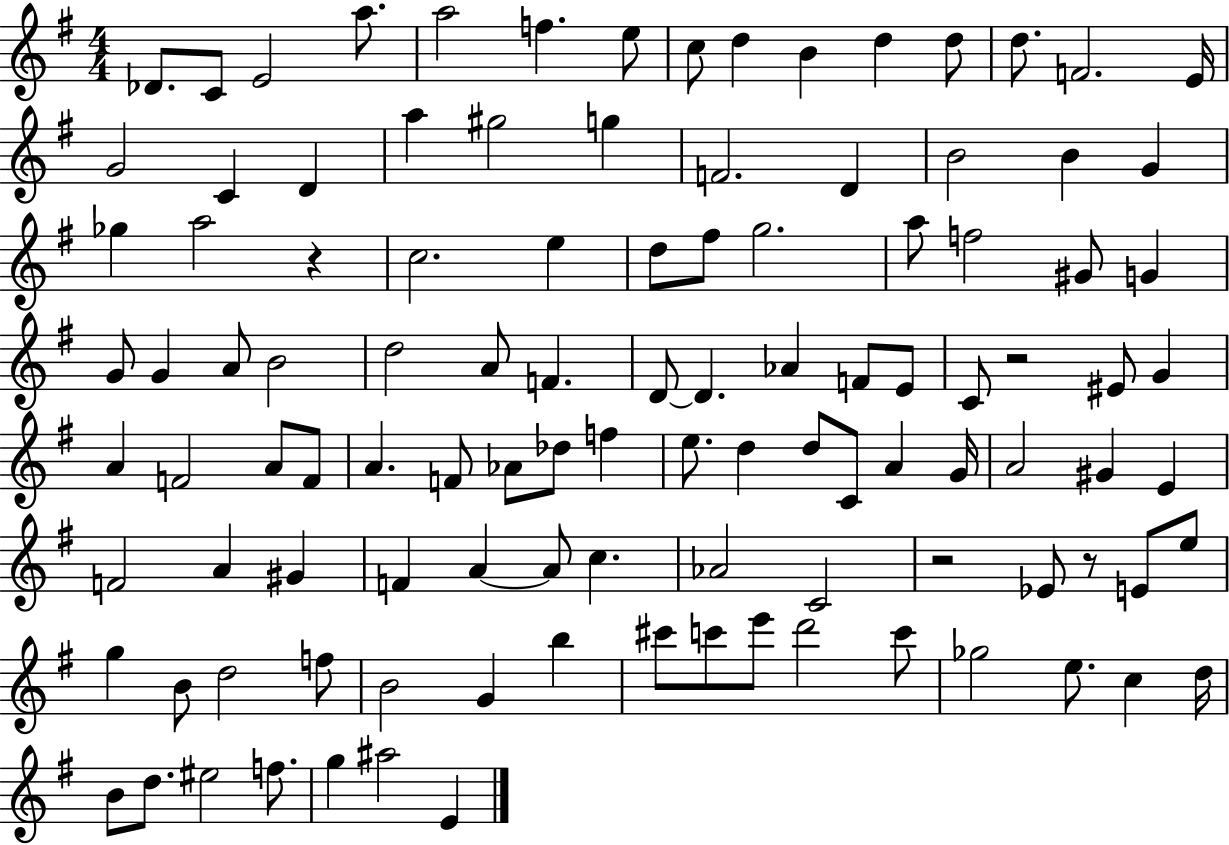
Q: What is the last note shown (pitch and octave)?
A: E4